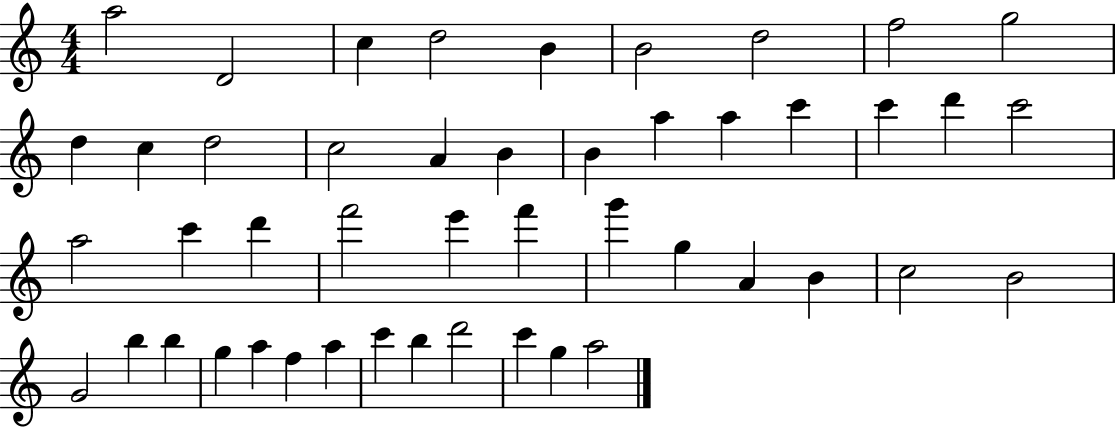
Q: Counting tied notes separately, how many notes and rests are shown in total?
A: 47